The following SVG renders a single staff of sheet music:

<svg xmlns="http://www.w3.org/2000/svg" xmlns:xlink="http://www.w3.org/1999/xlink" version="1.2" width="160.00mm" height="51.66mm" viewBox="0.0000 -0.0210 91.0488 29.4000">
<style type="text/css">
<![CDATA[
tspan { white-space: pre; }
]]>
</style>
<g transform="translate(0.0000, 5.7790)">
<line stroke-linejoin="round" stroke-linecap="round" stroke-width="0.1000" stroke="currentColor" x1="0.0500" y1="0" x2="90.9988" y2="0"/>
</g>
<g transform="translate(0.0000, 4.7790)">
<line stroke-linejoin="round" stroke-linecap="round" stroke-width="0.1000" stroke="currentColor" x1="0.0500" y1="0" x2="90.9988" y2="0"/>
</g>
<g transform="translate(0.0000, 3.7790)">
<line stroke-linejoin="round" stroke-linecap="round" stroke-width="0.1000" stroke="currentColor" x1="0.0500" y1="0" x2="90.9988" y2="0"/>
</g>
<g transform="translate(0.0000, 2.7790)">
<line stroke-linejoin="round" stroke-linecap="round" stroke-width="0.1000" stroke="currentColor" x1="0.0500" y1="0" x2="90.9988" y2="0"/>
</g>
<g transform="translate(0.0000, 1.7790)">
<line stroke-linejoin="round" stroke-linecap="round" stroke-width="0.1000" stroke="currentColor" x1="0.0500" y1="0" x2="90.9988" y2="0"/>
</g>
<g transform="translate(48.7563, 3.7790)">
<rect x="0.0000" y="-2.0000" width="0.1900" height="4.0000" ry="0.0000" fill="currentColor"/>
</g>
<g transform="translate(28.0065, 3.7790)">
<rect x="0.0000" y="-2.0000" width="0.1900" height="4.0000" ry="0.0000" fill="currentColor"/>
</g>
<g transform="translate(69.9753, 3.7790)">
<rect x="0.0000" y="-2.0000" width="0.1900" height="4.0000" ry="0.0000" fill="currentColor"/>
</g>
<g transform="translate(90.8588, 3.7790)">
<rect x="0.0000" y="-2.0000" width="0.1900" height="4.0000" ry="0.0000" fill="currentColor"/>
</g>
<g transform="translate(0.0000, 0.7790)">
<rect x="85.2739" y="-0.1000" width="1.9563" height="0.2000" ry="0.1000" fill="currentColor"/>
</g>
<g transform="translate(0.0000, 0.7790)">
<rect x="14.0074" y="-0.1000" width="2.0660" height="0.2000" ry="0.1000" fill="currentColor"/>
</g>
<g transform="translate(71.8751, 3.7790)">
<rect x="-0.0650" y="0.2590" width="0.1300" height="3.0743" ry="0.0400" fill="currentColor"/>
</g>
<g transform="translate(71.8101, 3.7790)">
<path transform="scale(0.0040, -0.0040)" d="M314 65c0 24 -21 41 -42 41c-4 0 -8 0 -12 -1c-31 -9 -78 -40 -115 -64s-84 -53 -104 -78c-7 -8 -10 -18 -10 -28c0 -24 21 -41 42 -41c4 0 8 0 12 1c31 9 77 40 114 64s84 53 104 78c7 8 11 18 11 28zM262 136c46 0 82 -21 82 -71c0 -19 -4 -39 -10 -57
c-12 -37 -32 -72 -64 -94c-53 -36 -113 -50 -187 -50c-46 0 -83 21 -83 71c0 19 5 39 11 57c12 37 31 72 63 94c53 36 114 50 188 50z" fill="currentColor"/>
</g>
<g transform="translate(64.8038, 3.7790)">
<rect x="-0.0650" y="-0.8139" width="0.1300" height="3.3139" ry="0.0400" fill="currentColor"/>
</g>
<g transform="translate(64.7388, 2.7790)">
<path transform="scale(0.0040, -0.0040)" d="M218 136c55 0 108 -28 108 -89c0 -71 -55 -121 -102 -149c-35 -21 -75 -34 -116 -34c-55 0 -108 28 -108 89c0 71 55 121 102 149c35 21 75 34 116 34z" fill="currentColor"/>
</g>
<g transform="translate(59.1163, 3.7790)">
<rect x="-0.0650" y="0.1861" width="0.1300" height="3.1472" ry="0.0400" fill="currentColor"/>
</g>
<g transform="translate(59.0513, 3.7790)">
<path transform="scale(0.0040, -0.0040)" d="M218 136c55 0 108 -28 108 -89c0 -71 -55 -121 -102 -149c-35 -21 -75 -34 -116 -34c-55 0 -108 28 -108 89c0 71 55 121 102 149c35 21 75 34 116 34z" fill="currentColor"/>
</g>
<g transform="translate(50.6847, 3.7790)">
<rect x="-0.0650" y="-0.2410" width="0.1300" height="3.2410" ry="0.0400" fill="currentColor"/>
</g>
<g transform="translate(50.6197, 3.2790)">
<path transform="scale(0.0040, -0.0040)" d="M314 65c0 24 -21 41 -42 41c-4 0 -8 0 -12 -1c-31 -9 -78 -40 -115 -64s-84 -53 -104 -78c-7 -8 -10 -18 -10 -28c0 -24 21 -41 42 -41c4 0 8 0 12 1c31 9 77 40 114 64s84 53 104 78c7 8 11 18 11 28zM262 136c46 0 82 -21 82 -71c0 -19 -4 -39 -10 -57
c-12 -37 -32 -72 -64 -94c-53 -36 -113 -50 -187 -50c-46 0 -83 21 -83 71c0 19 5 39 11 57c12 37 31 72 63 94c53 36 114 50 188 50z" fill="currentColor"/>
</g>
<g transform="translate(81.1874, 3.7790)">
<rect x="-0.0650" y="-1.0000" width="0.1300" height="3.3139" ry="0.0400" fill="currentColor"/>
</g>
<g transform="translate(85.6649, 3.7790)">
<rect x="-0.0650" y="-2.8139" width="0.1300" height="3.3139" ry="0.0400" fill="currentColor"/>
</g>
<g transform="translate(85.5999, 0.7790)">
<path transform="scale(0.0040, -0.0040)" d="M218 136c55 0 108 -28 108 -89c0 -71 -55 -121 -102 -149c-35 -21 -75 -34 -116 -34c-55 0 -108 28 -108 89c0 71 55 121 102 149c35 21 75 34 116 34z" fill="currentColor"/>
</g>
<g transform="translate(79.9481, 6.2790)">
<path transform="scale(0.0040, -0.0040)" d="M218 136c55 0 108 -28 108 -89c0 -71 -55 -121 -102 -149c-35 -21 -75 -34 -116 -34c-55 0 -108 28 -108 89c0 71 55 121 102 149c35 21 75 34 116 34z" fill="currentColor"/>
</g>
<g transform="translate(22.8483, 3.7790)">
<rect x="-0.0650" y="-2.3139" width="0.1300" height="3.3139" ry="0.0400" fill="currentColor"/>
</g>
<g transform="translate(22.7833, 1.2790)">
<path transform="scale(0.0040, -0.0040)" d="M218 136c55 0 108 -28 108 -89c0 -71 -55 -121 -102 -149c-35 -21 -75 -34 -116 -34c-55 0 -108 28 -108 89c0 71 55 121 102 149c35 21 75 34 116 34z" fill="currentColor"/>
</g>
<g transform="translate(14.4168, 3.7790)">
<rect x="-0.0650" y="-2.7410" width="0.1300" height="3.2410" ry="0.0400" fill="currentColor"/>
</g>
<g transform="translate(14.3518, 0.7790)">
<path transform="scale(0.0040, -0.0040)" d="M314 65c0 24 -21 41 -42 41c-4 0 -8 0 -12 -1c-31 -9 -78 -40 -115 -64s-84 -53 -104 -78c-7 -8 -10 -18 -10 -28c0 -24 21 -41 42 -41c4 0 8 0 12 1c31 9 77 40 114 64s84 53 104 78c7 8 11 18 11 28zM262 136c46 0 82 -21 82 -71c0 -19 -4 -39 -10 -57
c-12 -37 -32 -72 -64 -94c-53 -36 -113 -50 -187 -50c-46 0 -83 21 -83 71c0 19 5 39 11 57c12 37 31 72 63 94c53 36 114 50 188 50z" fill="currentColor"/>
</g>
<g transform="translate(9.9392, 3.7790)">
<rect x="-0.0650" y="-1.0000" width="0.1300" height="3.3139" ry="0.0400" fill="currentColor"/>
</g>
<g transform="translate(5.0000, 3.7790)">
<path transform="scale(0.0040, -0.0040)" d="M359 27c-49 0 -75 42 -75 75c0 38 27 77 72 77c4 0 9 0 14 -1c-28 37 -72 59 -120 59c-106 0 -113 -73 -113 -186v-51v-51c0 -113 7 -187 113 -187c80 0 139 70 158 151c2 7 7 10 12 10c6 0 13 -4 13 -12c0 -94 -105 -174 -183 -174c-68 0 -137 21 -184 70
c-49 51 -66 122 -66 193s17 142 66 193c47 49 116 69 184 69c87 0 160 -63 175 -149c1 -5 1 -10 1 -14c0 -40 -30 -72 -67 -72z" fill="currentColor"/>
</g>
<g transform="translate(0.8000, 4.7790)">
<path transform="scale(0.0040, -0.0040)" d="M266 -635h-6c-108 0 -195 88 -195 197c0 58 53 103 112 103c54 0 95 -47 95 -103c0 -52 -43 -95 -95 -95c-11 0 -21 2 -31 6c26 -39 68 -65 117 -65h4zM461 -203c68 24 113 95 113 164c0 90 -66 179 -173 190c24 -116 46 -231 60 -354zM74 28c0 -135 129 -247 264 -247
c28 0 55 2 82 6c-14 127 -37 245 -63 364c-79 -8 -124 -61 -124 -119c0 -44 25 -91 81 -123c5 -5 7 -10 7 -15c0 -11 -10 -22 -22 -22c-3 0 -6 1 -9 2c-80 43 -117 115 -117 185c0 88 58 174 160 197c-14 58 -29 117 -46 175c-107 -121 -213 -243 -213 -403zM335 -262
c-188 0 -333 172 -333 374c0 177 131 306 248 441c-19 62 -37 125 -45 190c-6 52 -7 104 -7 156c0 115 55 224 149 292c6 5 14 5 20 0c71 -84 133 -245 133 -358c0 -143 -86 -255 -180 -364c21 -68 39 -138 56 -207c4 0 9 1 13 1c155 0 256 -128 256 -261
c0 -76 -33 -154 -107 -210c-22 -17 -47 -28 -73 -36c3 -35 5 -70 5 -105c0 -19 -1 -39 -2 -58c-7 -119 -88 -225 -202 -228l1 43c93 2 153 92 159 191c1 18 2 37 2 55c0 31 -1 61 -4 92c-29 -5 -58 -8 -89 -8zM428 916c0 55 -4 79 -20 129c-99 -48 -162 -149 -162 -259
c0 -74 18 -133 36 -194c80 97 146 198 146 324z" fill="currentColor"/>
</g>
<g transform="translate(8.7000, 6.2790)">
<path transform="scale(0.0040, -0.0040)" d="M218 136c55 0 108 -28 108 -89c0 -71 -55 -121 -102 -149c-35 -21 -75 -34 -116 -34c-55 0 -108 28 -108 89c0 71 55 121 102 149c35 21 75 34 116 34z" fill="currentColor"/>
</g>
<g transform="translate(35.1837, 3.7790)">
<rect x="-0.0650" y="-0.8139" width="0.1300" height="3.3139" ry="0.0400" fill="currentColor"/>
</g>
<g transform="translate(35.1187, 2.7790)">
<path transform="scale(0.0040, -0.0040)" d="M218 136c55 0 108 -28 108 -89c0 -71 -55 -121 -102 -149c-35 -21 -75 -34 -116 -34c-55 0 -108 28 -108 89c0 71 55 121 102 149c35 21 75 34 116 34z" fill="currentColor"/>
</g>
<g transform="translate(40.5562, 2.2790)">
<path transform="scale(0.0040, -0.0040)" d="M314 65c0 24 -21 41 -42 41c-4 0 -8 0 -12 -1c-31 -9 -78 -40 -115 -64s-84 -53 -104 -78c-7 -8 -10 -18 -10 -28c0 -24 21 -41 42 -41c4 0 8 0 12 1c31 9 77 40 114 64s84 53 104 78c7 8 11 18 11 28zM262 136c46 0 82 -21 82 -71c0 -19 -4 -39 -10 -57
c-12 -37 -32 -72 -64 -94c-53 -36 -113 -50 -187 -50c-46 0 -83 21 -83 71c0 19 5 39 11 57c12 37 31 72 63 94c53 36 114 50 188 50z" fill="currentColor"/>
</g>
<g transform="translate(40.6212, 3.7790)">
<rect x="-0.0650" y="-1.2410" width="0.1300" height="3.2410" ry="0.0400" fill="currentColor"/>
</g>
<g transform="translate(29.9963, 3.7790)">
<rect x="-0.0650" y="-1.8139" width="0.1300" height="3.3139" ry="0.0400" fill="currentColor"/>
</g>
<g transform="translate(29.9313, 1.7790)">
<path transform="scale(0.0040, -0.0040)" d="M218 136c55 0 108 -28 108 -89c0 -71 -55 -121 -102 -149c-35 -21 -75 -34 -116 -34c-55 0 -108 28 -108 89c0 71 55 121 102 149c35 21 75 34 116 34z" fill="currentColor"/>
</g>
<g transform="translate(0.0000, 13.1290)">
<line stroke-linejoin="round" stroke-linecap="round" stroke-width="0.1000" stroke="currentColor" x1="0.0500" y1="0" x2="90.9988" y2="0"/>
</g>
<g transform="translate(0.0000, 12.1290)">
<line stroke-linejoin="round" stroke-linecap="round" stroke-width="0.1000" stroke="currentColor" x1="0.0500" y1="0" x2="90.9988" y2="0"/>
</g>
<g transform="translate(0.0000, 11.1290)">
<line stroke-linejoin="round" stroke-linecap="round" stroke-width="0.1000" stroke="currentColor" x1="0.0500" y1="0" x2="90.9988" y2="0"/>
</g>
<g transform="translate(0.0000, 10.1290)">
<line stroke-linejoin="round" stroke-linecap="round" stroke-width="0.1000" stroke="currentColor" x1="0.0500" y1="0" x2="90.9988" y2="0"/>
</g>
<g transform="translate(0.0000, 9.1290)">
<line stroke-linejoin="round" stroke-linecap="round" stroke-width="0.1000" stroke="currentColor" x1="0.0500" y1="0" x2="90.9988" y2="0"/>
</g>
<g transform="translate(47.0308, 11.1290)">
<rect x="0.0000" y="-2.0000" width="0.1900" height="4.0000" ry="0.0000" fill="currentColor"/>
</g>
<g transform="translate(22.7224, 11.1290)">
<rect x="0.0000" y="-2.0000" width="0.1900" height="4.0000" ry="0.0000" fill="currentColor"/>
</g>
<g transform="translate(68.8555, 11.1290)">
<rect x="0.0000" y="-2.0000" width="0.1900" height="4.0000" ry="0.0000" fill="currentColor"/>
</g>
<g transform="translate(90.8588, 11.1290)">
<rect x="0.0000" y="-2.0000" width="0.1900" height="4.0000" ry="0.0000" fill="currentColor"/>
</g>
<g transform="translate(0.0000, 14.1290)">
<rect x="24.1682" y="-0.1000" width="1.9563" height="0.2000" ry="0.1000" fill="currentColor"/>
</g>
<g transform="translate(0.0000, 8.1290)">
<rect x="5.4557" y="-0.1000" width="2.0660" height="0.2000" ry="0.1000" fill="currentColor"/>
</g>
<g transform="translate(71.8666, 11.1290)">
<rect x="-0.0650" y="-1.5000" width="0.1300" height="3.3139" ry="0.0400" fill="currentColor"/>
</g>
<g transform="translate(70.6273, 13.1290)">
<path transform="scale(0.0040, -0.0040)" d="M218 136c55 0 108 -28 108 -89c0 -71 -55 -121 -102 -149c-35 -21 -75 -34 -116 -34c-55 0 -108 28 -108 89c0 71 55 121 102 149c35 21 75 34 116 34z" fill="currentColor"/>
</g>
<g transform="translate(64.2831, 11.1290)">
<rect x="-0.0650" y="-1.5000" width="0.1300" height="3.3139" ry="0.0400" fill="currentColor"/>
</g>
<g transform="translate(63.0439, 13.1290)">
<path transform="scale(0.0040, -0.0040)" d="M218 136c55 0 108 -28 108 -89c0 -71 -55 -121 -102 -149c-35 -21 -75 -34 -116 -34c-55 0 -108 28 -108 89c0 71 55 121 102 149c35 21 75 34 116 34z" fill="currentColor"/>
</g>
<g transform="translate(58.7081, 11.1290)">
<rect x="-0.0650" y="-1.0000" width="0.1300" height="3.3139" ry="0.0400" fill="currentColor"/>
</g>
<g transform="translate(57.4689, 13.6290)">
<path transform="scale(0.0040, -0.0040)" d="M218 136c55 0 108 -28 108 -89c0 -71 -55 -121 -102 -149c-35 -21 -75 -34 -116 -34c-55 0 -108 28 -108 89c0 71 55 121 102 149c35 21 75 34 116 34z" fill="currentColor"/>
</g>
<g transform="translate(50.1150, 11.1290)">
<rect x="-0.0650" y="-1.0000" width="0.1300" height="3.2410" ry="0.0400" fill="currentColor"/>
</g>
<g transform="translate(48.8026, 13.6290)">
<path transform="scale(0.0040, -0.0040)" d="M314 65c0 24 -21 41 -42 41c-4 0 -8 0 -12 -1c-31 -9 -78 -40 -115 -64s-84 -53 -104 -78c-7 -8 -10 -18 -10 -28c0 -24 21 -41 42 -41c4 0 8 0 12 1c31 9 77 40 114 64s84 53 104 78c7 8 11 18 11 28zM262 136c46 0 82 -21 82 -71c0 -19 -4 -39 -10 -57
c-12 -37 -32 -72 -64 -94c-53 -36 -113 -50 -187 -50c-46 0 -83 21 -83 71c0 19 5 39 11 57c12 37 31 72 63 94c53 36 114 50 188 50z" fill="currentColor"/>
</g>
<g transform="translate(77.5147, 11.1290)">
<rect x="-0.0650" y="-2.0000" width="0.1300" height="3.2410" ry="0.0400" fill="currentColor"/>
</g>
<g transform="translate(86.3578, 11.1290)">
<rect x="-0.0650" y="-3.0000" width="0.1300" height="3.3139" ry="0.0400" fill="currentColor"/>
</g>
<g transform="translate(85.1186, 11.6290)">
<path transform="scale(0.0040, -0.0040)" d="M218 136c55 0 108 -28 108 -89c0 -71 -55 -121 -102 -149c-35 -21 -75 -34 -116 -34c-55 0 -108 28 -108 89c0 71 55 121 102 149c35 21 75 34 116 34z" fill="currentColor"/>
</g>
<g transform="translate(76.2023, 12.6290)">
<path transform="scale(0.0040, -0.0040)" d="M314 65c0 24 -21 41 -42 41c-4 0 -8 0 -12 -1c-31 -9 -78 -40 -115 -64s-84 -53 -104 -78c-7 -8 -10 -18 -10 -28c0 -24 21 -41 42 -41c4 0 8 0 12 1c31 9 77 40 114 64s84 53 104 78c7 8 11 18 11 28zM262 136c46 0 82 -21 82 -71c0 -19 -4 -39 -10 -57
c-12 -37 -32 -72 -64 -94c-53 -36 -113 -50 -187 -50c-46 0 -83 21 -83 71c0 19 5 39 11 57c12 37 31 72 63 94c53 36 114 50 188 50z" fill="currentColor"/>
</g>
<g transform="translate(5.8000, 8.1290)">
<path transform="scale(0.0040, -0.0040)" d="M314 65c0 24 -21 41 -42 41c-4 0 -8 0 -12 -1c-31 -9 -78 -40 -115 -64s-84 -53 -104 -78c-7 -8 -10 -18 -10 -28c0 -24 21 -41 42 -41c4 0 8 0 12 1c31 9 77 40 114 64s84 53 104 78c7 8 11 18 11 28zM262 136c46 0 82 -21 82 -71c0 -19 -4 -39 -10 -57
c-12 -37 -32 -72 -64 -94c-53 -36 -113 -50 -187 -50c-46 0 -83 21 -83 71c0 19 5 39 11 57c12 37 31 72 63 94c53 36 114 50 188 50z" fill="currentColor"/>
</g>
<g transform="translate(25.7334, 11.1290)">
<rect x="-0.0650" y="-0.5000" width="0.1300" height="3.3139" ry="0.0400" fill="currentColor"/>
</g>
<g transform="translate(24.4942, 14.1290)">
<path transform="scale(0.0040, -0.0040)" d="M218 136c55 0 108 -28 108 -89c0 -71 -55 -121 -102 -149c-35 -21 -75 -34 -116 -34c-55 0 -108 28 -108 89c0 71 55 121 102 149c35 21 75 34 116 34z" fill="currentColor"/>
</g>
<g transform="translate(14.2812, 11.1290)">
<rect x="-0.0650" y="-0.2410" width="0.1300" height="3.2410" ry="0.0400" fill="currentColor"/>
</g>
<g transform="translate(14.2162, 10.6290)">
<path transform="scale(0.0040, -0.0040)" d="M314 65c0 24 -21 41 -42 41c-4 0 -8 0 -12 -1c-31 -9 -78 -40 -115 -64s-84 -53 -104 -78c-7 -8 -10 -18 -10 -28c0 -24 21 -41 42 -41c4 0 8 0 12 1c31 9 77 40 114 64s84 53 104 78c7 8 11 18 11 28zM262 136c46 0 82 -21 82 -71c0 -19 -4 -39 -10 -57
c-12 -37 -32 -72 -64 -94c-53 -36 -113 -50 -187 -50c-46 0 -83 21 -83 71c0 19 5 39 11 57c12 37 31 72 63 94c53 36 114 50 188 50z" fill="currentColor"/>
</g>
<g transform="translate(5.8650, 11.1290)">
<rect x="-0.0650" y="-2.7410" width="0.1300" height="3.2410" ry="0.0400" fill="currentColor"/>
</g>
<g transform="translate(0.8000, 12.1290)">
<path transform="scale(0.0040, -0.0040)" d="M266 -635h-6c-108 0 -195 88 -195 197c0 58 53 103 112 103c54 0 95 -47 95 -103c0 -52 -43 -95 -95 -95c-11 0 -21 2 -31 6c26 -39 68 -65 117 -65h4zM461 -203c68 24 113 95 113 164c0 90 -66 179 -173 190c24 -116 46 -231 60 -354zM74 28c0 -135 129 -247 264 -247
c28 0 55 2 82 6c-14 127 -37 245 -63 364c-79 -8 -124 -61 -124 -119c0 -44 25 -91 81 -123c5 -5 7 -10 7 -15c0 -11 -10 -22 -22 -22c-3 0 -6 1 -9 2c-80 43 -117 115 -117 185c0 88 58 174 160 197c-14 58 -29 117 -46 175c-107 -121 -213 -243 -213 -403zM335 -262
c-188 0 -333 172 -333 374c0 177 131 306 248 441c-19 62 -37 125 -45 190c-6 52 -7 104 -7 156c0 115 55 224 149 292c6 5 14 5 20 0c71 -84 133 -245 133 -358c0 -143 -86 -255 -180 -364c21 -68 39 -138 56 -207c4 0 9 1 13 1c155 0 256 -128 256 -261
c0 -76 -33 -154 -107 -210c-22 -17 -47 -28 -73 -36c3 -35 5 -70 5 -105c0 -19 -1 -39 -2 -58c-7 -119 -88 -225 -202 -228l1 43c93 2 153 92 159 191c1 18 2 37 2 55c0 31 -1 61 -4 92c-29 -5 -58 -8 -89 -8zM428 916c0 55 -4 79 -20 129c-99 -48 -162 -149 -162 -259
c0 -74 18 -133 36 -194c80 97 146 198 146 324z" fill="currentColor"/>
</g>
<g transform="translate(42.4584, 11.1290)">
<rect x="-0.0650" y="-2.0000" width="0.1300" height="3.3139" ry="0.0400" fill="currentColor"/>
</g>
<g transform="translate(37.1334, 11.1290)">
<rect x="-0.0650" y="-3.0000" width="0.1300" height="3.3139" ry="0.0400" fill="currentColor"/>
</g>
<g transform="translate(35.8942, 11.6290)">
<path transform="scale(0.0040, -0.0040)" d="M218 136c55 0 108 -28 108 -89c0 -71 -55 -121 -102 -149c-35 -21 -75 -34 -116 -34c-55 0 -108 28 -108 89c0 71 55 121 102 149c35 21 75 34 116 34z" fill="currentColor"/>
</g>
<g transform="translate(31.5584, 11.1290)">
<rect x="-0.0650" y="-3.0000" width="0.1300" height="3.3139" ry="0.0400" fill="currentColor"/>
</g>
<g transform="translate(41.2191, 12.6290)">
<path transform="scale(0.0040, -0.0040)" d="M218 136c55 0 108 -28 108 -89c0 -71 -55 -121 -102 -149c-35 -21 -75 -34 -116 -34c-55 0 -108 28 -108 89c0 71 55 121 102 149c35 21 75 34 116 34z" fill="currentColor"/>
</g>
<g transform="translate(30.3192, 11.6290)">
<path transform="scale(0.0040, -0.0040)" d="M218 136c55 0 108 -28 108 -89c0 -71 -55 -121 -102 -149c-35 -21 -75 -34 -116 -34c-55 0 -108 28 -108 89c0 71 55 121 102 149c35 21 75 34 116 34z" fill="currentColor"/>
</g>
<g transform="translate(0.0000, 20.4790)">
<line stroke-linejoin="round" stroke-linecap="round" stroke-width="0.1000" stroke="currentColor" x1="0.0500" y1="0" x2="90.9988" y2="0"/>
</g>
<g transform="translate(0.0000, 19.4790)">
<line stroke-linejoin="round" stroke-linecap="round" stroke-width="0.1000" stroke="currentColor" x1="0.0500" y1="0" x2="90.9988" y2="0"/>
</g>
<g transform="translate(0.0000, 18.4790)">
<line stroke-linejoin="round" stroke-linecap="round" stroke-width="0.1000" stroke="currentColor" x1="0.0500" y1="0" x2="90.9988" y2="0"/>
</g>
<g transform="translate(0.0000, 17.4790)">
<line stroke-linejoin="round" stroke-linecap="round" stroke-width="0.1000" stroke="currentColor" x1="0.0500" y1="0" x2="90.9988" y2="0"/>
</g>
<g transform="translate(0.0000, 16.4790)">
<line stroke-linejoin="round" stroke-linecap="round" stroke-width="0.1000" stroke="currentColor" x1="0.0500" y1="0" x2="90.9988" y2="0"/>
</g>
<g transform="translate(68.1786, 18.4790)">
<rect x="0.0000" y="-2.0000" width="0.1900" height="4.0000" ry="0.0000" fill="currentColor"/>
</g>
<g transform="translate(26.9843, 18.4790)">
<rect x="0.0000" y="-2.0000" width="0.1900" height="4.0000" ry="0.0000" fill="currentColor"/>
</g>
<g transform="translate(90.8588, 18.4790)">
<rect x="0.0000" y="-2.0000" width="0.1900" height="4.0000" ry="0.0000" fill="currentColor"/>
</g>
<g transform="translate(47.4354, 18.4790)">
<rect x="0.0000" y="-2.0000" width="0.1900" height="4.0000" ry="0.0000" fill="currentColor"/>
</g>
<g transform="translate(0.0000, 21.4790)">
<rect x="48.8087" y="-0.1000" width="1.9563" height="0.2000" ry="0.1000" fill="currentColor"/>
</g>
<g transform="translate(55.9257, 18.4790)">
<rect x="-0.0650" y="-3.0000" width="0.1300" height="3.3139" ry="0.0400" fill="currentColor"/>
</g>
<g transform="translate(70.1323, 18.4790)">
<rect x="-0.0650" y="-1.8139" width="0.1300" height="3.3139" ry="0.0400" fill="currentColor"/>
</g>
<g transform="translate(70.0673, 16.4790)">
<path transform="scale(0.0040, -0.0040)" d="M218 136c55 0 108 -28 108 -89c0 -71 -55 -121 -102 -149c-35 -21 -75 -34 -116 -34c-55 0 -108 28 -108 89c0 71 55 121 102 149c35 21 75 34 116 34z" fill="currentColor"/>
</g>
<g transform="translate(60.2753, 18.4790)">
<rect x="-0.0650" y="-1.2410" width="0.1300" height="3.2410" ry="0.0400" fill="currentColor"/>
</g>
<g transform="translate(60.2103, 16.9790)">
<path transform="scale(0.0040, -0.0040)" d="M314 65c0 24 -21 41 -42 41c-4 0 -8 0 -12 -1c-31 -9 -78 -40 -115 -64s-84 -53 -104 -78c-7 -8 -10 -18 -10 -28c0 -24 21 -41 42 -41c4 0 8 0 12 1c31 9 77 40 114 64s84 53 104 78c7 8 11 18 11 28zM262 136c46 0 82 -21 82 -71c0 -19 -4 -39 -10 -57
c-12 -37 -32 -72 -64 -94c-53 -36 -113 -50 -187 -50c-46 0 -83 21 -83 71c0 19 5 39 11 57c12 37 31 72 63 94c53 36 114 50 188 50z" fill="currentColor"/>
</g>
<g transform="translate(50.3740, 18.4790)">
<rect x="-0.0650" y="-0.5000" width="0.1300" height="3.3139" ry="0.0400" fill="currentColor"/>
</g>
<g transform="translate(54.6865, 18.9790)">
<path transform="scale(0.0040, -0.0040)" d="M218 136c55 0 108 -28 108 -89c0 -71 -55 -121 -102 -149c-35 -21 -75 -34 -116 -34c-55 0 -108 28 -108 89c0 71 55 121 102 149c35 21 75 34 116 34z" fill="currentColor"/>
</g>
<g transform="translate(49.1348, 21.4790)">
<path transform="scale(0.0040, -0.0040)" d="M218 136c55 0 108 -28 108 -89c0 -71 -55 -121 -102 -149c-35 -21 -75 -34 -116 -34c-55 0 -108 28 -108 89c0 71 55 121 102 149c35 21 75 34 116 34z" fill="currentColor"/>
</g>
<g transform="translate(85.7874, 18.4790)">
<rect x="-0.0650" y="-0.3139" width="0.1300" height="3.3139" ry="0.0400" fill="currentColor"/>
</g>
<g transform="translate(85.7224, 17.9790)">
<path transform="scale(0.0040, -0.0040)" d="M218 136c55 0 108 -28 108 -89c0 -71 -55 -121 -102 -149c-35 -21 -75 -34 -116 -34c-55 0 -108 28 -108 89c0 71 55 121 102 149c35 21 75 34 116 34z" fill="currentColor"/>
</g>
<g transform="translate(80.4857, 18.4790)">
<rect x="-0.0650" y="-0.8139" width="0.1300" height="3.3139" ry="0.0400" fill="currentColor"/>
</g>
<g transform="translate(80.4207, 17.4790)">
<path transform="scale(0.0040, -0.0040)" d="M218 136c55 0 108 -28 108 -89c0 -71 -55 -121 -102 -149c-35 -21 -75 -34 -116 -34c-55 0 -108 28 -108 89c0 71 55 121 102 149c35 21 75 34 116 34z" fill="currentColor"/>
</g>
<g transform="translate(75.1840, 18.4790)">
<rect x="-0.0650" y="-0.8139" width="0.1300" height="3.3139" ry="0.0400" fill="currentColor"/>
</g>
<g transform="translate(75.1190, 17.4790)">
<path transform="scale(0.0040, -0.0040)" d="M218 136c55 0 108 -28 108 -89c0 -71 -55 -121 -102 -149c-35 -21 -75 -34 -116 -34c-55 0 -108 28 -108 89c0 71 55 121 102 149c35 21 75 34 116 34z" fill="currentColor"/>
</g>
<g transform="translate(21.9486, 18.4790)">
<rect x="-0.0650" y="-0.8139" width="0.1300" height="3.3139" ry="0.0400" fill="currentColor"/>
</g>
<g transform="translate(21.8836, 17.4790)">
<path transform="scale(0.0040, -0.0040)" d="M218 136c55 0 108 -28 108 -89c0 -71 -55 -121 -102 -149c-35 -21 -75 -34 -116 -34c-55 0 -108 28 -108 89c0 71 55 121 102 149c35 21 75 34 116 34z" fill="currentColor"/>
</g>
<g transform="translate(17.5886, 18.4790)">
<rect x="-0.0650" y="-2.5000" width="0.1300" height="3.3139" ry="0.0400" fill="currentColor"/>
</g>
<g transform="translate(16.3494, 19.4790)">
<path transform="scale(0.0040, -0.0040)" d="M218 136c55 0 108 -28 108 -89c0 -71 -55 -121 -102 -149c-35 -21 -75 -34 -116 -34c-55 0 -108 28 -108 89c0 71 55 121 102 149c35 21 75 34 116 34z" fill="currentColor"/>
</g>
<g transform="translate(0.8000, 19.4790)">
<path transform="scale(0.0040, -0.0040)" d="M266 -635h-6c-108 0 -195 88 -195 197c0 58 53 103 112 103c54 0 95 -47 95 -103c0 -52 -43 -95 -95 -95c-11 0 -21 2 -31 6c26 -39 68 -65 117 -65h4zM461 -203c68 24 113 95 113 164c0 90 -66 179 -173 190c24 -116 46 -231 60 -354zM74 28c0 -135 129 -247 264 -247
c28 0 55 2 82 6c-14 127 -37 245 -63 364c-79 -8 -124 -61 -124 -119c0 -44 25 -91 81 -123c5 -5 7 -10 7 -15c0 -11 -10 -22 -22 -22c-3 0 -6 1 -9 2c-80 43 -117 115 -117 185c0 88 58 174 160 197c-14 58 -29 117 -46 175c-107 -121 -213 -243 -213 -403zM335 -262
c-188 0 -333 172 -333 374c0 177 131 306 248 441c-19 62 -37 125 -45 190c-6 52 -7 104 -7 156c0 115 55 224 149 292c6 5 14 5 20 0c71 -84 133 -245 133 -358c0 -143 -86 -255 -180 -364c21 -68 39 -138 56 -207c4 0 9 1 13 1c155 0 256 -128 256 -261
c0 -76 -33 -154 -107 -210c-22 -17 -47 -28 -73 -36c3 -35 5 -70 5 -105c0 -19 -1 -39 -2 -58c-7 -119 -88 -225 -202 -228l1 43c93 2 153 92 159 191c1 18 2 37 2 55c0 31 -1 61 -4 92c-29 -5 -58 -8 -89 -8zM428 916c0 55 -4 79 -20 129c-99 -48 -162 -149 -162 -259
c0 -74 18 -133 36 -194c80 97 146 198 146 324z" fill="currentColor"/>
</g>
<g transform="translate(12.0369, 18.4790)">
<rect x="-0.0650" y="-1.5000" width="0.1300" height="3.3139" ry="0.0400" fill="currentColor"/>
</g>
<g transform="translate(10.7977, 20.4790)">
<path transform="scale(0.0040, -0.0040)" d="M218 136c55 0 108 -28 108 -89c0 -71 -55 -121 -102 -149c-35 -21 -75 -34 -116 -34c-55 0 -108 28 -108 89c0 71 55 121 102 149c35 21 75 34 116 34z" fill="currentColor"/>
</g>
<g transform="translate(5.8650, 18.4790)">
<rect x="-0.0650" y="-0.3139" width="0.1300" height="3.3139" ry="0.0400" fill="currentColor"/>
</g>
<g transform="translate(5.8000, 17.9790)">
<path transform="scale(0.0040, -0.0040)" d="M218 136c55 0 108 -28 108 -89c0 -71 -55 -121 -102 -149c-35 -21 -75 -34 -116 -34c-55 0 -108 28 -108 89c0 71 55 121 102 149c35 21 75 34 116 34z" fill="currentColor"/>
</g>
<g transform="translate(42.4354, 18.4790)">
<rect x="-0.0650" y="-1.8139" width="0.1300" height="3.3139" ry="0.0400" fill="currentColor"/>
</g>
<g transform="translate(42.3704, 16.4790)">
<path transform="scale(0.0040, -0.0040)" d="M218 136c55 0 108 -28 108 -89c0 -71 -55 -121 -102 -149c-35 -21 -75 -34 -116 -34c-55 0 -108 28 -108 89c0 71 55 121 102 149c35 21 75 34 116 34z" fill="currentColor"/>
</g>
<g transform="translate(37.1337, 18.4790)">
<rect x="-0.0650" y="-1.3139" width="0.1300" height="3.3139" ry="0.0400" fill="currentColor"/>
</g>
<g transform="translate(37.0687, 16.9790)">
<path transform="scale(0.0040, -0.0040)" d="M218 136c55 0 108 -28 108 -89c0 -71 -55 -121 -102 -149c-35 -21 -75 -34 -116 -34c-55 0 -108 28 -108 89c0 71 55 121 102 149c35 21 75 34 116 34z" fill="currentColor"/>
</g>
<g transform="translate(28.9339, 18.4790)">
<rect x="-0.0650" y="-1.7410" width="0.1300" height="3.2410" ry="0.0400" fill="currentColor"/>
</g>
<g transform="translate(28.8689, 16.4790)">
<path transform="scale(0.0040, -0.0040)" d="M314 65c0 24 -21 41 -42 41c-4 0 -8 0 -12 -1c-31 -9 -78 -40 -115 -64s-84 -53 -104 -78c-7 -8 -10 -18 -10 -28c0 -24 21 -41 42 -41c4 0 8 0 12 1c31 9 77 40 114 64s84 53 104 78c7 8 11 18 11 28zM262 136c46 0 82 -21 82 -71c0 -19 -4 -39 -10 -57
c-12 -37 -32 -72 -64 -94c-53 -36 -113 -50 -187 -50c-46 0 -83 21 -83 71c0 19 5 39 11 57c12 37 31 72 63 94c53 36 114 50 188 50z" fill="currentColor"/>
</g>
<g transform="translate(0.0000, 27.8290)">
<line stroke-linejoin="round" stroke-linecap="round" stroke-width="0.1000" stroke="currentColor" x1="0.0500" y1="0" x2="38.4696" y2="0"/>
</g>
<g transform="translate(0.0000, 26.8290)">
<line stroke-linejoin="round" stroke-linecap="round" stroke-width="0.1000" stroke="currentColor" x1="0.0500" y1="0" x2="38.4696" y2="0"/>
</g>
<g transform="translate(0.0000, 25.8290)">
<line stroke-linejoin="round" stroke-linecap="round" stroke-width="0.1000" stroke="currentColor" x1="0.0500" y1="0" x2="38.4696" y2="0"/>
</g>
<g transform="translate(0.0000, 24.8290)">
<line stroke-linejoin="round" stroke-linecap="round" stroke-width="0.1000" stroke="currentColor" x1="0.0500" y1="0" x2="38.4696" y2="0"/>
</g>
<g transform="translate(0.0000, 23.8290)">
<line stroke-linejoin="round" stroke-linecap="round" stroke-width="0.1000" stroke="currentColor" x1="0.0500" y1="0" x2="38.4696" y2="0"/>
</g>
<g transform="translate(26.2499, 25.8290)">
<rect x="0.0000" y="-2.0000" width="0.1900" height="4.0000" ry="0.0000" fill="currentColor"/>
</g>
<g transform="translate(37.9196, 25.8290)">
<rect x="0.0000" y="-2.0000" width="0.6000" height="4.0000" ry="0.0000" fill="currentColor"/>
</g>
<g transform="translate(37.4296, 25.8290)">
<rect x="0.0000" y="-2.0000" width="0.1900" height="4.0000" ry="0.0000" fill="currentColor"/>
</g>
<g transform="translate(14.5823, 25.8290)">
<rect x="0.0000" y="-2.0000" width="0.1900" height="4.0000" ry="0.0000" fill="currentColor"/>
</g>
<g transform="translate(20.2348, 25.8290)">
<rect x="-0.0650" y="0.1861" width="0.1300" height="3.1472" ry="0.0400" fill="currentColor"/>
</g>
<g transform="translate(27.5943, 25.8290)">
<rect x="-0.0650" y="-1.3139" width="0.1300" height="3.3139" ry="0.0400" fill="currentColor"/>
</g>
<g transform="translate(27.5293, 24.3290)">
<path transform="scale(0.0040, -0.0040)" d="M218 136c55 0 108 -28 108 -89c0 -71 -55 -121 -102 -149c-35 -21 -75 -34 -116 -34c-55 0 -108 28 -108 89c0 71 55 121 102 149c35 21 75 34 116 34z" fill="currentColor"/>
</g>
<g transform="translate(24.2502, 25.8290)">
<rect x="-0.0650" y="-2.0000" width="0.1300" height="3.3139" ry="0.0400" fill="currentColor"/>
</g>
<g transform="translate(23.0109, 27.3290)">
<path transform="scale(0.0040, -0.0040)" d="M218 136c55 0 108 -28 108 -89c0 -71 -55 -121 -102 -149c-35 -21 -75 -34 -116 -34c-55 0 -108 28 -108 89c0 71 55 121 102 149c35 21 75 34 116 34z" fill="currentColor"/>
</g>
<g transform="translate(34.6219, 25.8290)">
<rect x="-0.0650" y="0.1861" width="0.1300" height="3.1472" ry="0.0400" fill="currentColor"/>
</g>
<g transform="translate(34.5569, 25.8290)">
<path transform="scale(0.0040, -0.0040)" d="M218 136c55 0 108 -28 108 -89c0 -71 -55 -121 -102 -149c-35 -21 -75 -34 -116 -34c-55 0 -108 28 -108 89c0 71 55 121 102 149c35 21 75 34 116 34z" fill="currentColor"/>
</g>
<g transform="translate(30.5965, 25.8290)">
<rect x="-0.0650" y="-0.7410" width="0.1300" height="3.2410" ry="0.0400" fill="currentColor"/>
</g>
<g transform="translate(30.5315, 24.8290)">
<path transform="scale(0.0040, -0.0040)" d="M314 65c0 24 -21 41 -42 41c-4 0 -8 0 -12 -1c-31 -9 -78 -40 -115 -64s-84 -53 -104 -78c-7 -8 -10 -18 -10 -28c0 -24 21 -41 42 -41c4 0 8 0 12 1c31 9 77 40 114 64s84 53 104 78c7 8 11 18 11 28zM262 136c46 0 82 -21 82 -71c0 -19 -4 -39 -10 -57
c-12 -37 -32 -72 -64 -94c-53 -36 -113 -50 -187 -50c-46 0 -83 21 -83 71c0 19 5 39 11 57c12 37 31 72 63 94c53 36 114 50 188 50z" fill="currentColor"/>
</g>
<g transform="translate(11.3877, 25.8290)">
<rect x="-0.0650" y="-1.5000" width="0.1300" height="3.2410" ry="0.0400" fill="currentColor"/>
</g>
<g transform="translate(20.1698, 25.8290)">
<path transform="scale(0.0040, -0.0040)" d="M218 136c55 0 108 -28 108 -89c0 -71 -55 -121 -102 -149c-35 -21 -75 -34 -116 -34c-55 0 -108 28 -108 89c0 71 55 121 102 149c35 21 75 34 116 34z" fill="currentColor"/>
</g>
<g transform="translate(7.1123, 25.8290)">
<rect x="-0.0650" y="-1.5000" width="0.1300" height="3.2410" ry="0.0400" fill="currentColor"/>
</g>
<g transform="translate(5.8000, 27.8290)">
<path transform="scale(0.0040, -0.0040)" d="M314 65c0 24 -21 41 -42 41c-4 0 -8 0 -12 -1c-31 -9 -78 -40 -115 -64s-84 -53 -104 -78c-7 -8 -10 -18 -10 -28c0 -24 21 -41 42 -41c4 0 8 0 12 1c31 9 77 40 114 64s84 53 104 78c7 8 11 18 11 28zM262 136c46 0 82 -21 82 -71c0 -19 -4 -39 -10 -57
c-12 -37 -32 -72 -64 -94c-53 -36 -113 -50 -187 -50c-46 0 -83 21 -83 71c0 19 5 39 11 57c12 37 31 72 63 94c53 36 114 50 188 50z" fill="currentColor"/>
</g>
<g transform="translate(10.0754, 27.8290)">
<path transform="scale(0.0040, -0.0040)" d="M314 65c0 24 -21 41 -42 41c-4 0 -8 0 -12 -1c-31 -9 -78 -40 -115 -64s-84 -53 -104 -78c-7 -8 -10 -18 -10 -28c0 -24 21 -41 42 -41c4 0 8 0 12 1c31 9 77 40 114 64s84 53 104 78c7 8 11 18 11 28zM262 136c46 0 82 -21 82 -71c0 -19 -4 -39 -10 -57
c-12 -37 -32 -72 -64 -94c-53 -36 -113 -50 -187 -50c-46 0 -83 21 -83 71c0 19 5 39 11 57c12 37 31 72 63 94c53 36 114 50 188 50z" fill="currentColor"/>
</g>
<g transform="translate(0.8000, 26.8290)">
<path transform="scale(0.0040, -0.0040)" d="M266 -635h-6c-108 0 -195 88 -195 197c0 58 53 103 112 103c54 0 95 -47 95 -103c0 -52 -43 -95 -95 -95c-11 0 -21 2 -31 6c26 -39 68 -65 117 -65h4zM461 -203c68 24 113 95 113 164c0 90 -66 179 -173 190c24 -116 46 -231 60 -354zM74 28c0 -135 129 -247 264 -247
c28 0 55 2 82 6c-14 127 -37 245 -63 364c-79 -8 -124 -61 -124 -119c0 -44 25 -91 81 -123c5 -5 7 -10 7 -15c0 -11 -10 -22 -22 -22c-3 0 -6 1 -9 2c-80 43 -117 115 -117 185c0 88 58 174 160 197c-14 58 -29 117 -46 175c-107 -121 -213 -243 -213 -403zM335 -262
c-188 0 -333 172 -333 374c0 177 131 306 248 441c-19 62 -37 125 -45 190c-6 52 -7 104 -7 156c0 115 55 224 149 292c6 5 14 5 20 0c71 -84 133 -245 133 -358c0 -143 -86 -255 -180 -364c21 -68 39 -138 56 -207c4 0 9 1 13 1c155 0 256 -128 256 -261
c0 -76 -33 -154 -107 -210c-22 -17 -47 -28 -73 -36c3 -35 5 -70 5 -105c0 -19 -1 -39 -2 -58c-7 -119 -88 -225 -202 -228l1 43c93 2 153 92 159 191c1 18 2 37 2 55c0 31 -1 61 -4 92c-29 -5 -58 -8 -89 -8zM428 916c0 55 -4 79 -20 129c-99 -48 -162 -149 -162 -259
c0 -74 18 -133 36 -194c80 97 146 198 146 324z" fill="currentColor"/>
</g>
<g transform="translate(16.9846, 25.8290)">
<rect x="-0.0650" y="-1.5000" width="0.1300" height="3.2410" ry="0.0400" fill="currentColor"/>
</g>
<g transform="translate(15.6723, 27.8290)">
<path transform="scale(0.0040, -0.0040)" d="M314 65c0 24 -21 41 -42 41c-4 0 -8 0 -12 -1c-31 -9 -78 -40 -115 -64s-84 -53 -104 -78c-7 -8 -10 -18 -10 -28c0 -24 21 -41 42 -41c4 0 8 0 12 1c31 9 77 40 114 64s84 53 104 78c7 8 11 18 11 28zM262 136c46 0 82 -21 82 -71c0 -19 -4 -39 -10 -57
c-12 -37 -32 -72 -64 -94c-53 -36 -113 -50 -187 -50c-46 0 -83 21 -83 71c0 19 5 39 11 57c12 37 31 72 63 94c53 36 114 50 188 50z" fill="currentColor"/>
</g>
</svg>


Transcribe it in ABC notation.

X:1
T:
M:C
L:1/8
K:C
D2 a4 g2 | f2 d2 e4 | c4 B2 d2 | B4 D2 a2 |
a4 c4 | C2 A2 A2 F2 | D4 D2 E2 | E2 F4 A2 |
c2 E2 G2 d2 | f4 e2 f2 | C2 A2 e4 | f2 d2 d2 c2 |
E4 E4 | E4 B2 F2 | e2 d4 B2 |]